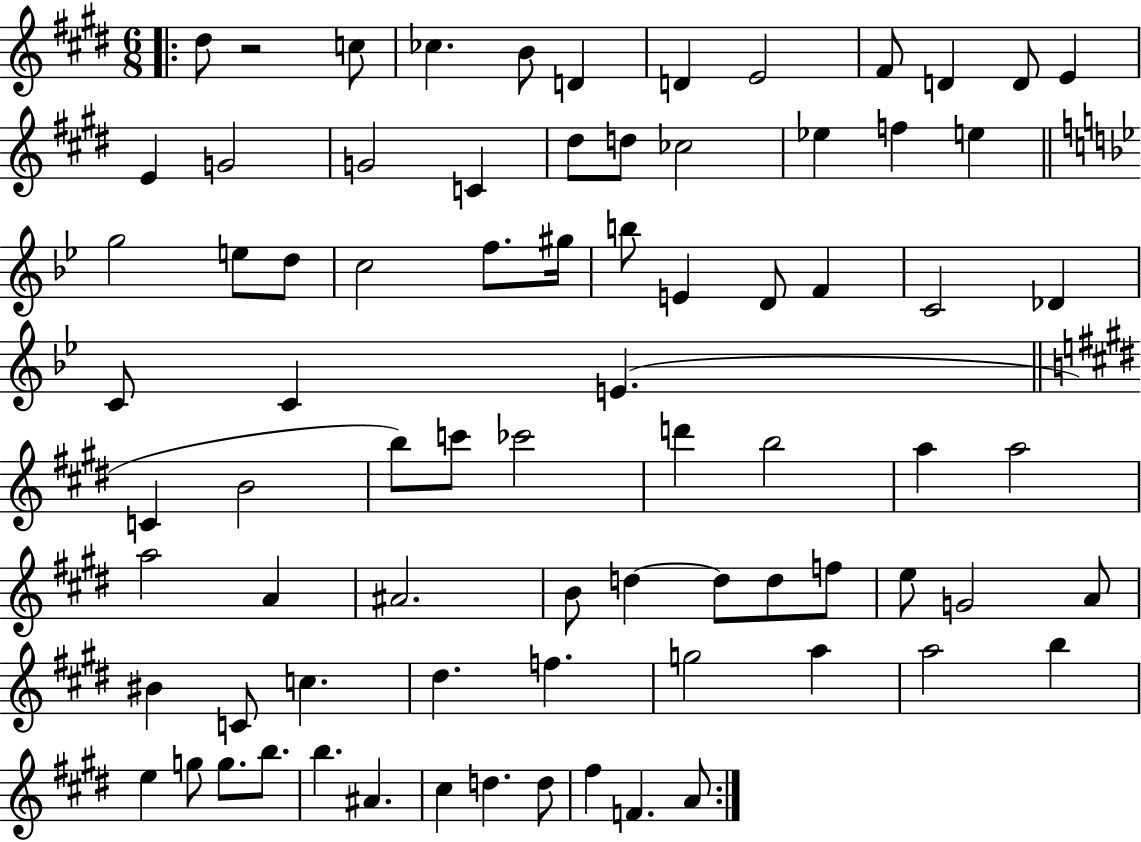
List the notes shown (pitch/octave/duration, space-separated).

D#5/e R/h C5/e Cb5/q. B4/e D4/q D4/q E4/h F#4/e D4/q D4/e E4/q E4/q G4/h G4/h C4/q D#5/e D5/e Cb5/h Eb5/q F5/q E5/q G5/h E5/e D5/e C5/h F5/e. G#5/s B5/e E4/q D4/e F4/q C4/h Db4/q C4/e C4/q E4/q. C4/q B4/h B5/e C6/e Cb6/h D6/q B5/h A5/q A5/h A5/h A4/q A#4/h. B4/e D5/q D5/e D5/e F5/e E5/e G4/h A4/e B#4/q C4/e C5/q. D#5/q. F5/q. G5/h A5/q A5/h B5/q E5/q G5/e G5/e. B5/e. B5/q. A#4/q. C#5/q D5/q. D5/e F#5/q F4/q. A4/e